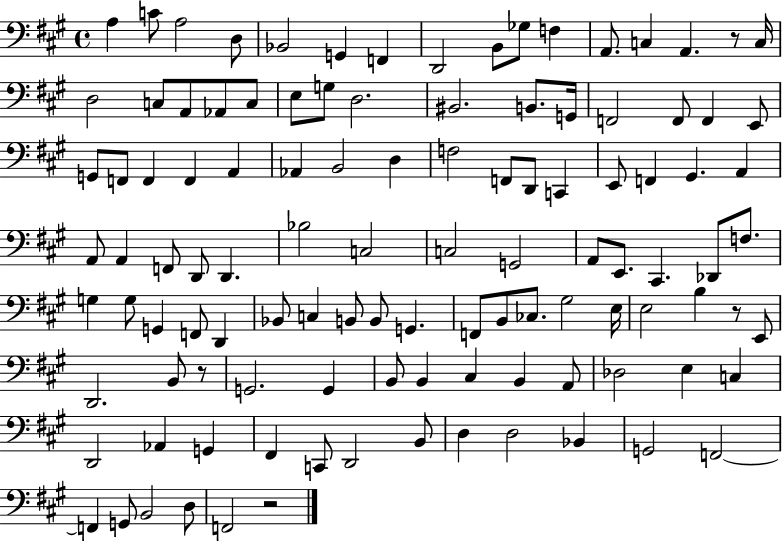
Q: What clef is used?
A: bass